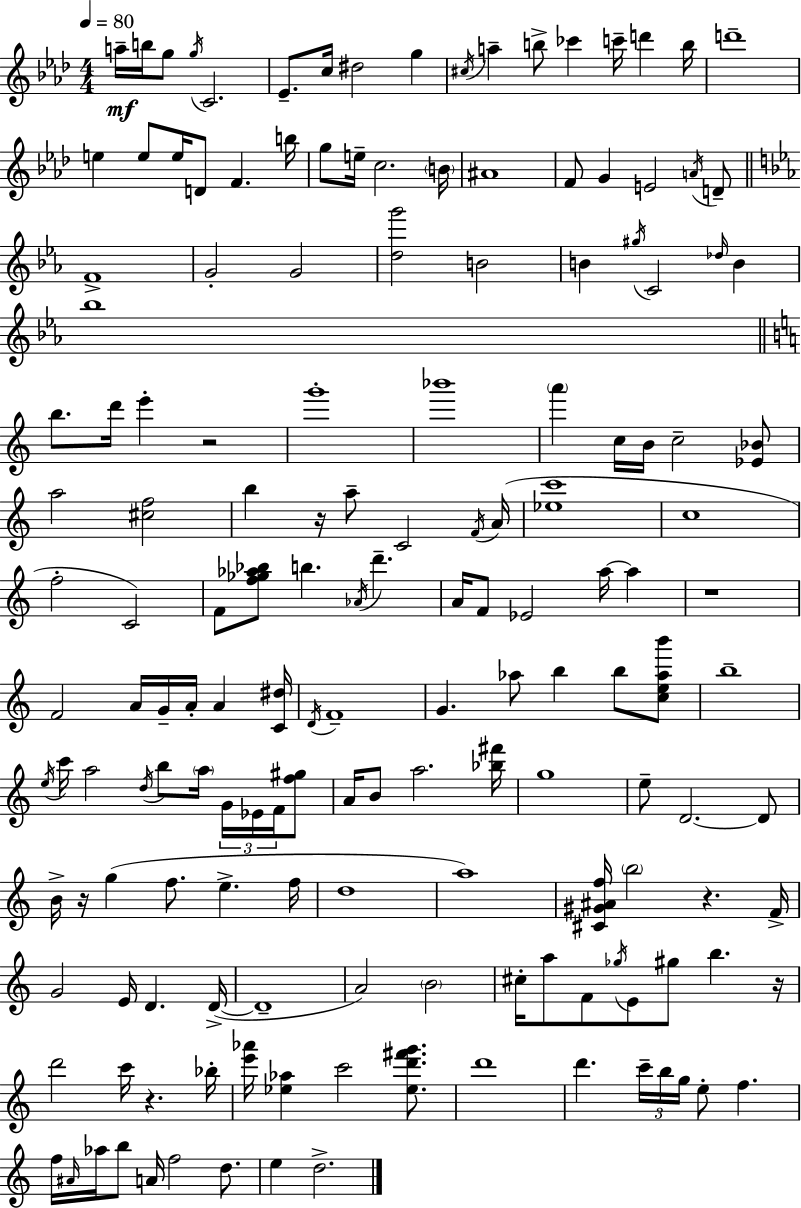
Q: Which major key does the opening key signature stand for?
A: Ab major